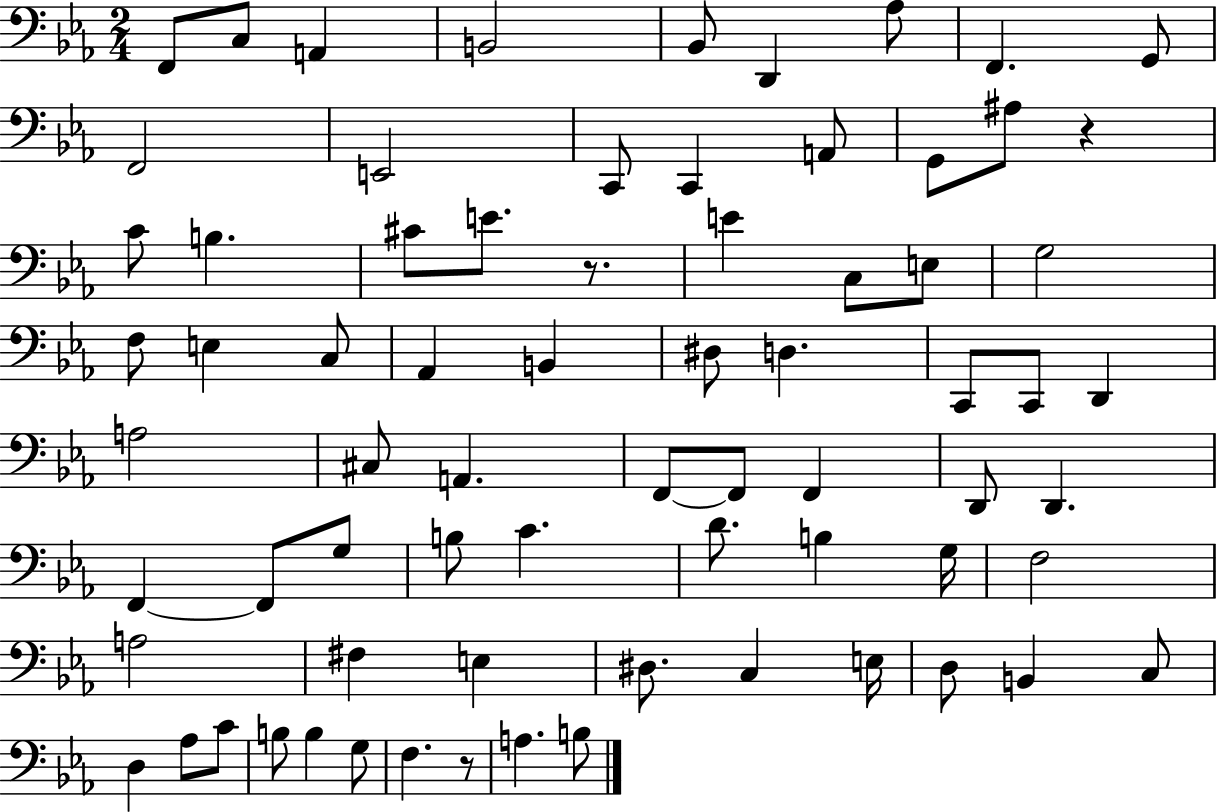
F2/e C3/e A2/q B2/h Bb2/e D2/q Ab3/e F2/q. G2/e F2/h E2/h C2/e C2/q A2/e G2/e A#3/e R/q C4/e B3/q. C#4/e E4/e. R/e. E4/q C3/e E3/e G3/h F3/e E3/q C3/e Ab2/q B2/q D#3/e D3/q. C2/e C2/e D2/q A3/h C#3/e A2/q. F2/e F2/e F2/q D2/e D2/q. F2/q F2/e G3/e B3/e C4/q. D4/e. B3/q G3/s F3/h A3/h F#3/q E3/q D#3/e. C3/q E3/s D3/e B2/q C3/e D3/q Ab3/e C4/e B3/e B3/q G3/e F3/q. R/e A3/q. B3/e